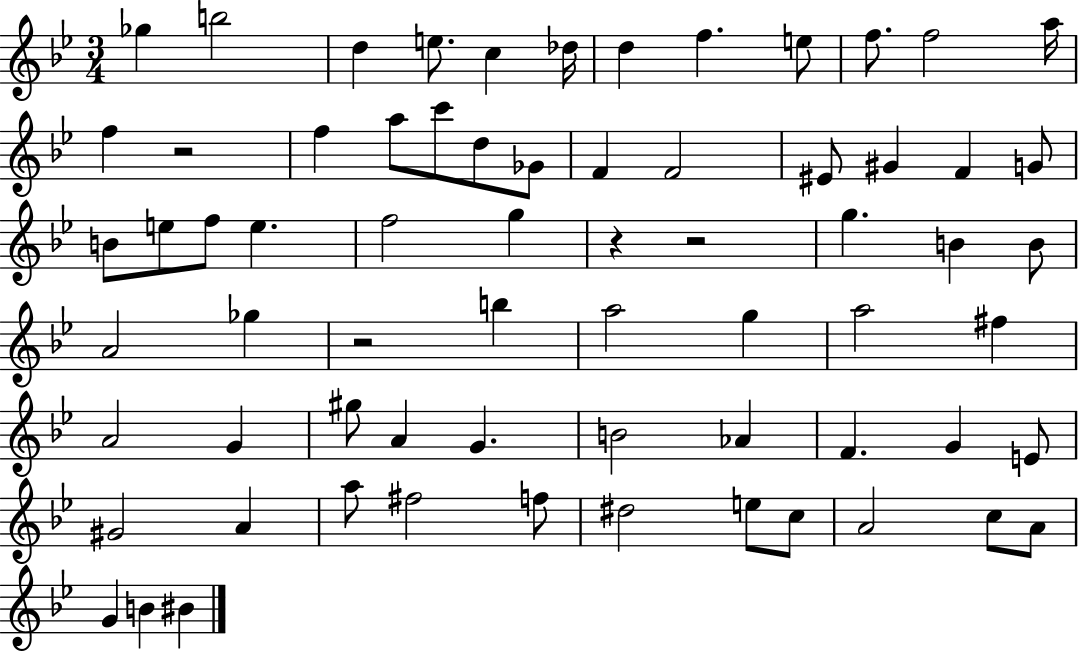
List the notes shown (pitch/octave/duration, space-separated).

Gb5/q B5/h D5/q E5/e. C5/q Db5/s D5/q F5/q. E5/e F5/e. F5/h A5/s F5/q R/h F5/q A5/e C6/e D5/e Gb4/e F4/q F4/h E#4/e G#4/q F4/q G4/e B4/e E5/e F5/e E5/q. F5/h G5/q R/q R/h G5/q. B4/q B4/e A4/h Gb5/q R/h B5/q A5/h G5/q A5/h F#5/q A4/h G4/q G#5/e A4/q G4/q. B4/h Ab4/q F4/q. G4/q E4/e G#4/h A4/q A5/e F#5/h F5/e D#5/h E5/e C5/e A4/h C5/e A4/e G4/q B4/q B#4/q